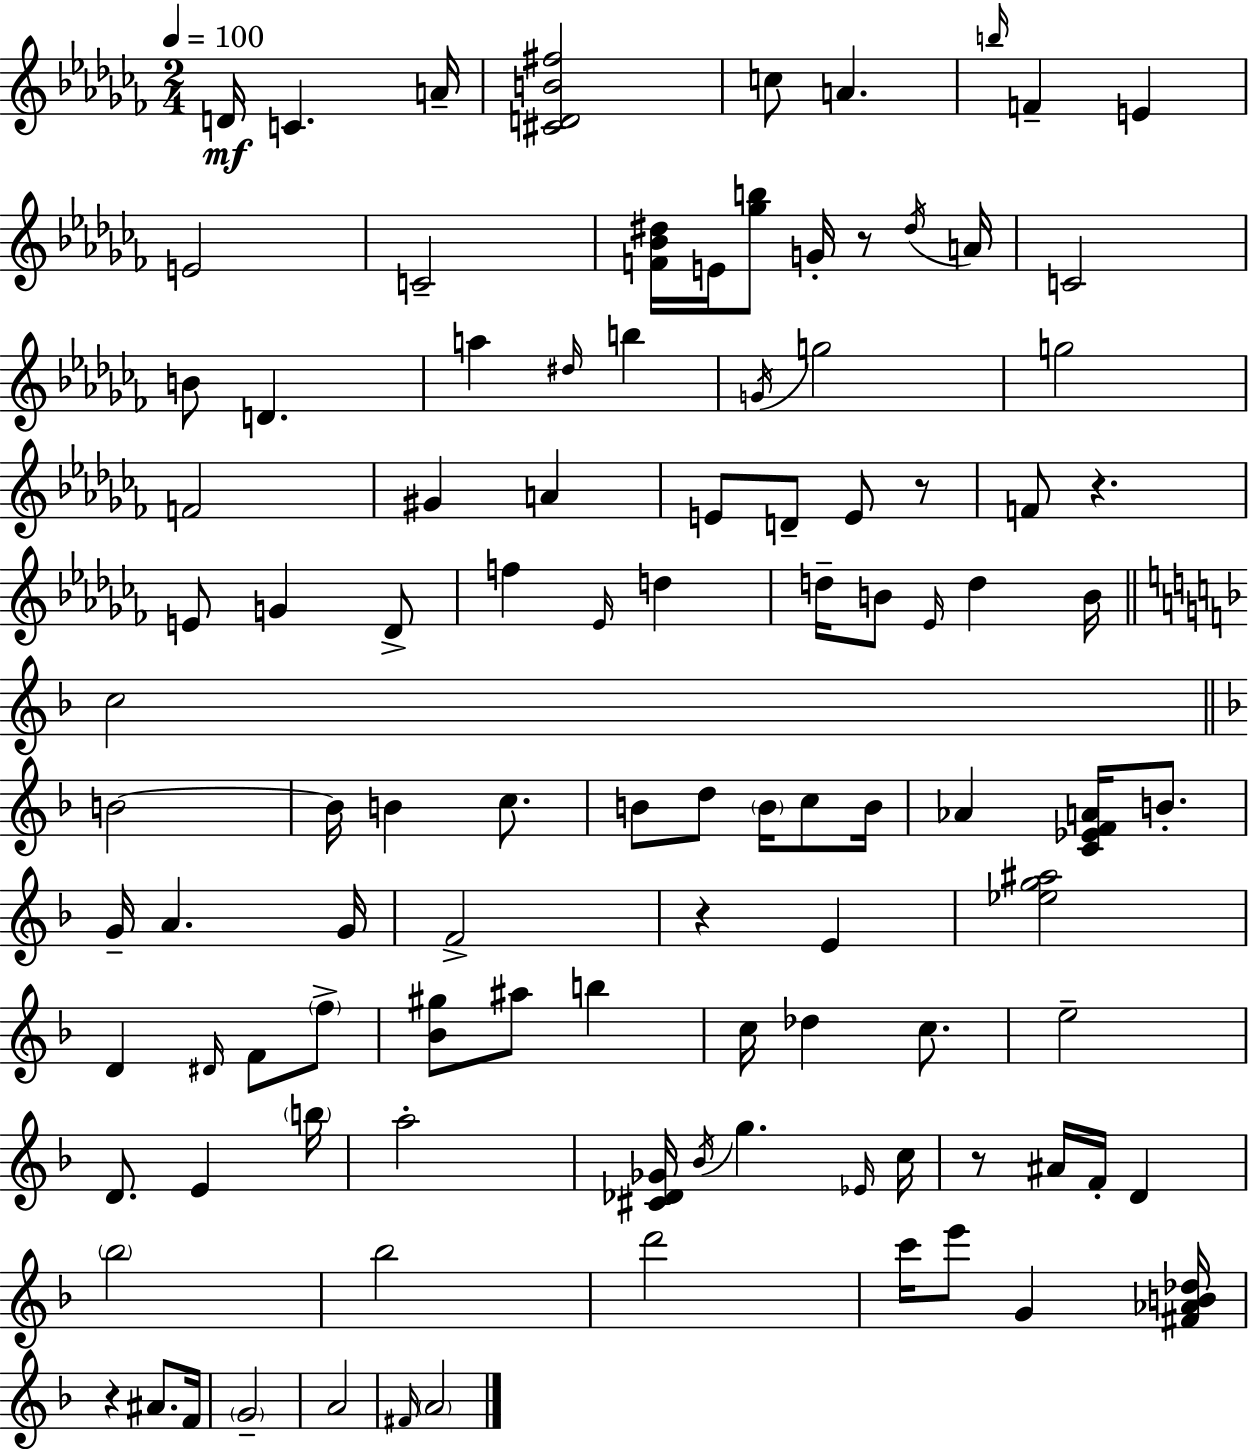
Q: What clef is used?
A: treble